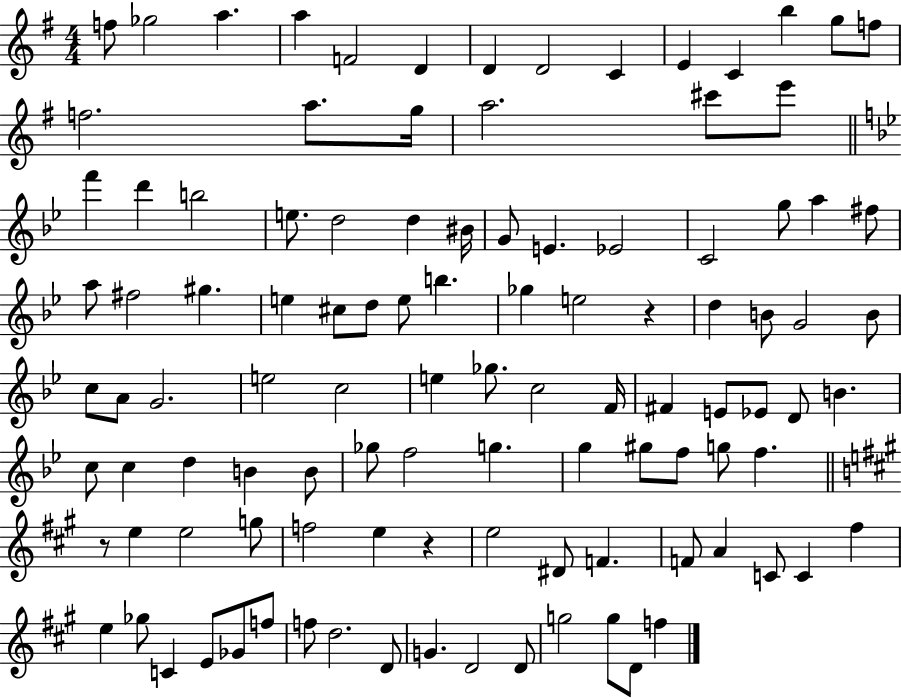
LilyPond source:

{
  \clef treble
  \numericTimeSignature
  \time 4/4
  \key g \major
  f''8 ges''2 a''4. | a''4 f'2 d'4 | d'4 d'2 c'4 | e'4 c'4 b''4 g''8 f''8 | \break f''2. a''8. g''16 | a''2. cis'''8 e'''8 | \bar "||" \break \key g \minor f'''4 d'''4 b''2 | e''8. d''2 d''4 bis'16 | g'8 e'4. ees'2 | c'2 g''8 a''4 fis''8 | \break a''8 fis''2 gis''4. | e''4 cis''8 d''8 e''8 b''4. | ges''4 e''2 r4 | d''4 b'8 g'2 b'8 | \break c''8 a'8 g'2. | e''2 c''2 | e''4 ges''8. c''2 f'16 | fis'4 e'8 ees'8 d'8 b'4. | \break c''8 c''4 d''4 b'4 b'8 | ges''8 f''2 g''4. | g''4 gis''8 f''8 g''8 f''4. | \bar "||" \break \key a \major r8 e''4 e''2 g''8 | f''2 e''4 r4 | e''2 dis'8 f'4. | f'8 a'4 c'8 c'4 fis''4 | \break e''4 ges''8 c'4 e'8 ges'8 f''8 | f''8 d''2. d'8 | g'4. d'2 d'8 | g''2 g''8 d'8 f''4 | \break \bar "|."
}